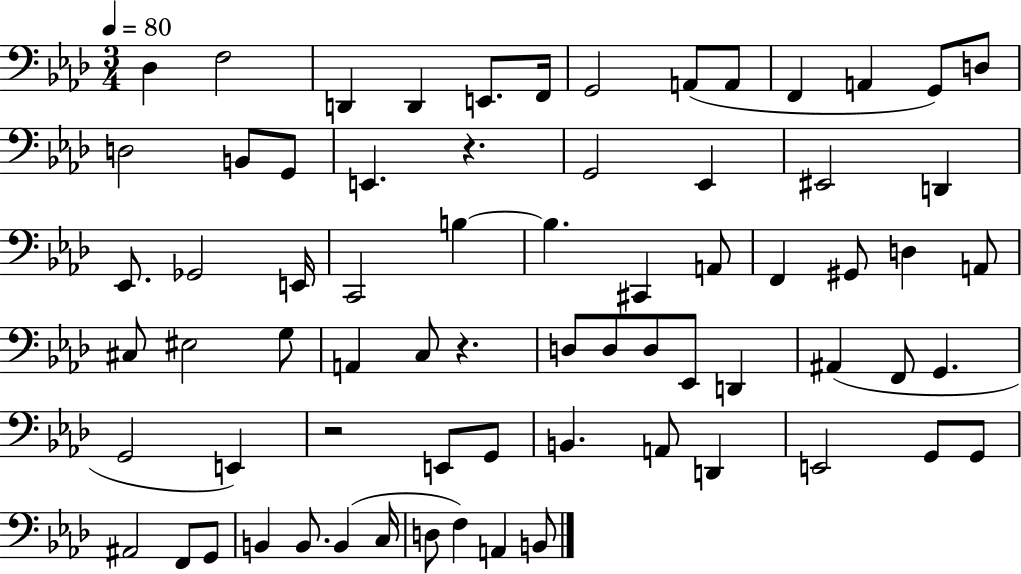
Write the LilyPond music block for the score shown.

{
  \clef bass
  \numericTimeSignature
  \time 3/4
  \key aes \major
  \tempo 4 = 80
  des4 f2 | d,4 d,4 e,8. f,16 | g,2 a,8( a,8 | f,4 a,4 g,8) d8 | \break d2 b,8 g,8 | e,4. r4. | g,2 ees,4 | eis,2 d,4 | \break ees,8. ges,2 e,16 | c,2 b4~ | b4. cis,4 a,8 | f,4 gis,8 d4 a,8 | \break cis8 eis2 g8 | a,4 c8 r4. | d8 d8 d8 ees,8 d,4 | ais,4( f,8 g,4. | \break g,2 e,4) | r2 e,8 g,8 | b,4. a,8 d,4 | e,2 g,8 g,8 | \break ais,2 f,8 g,8 | b,4 b,8. b,4( c16 | d8 f4) a,4 b,8 | \bar "|."
}